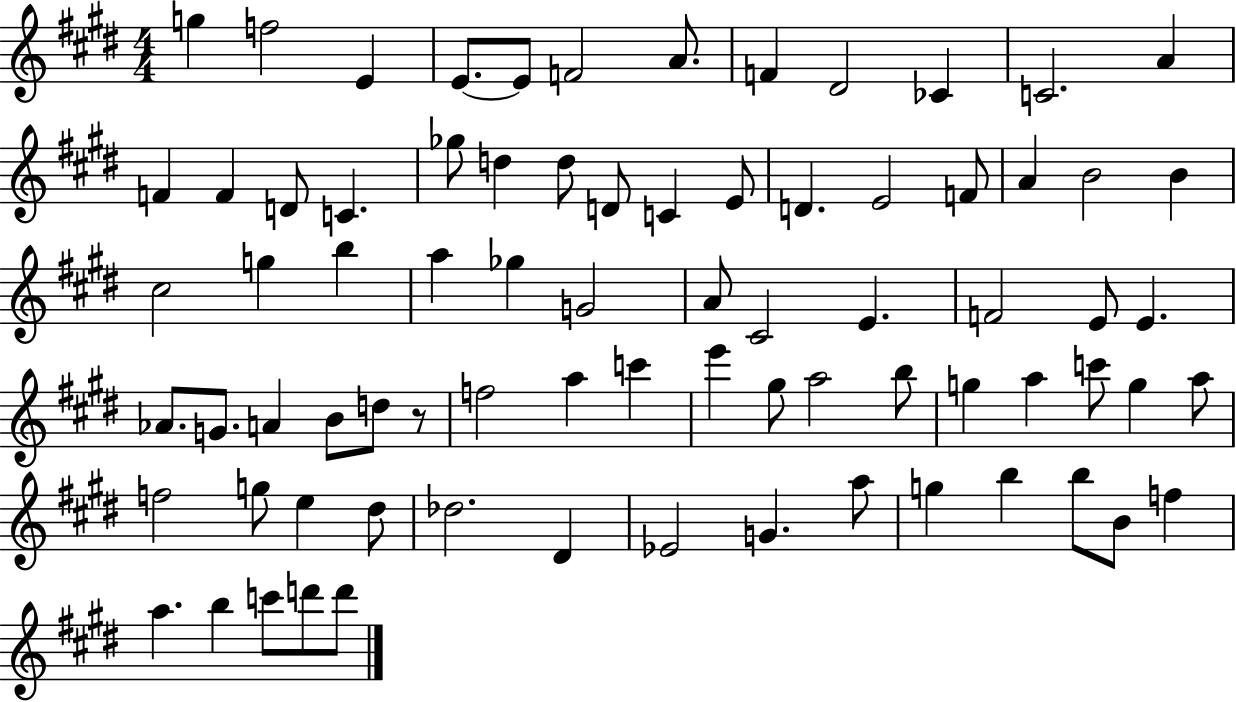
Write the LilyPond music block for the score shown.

{
  \clef treble
  \numericTimeSignature
  \time 4/4
  \key e \major
  g''4 f''2 e'4 | e'8.~ e'8 f'2 a'8. | f'4 dis'2 ces'4 | c'2. a'4 | \break f'4 f'4 d'8 c'4. | ges''8 d''4 d''8 d'8 c'4 e'8 | d'4. e'2 f'8 | a'4 b'2 b'4 | \break cis''2 g''4 b''4 | a''4 ges''4 g'2 | a'8 cis'2 e'4. | f'2 e'8 e'4. | \break aes'8. g'8. a'4 b'8 d''8 r8 | f''2 a''4 c'''4 | e'''4 gis''8 a''2 b''8 | g''4 a''4 c'''8 g''4 a''8 | \break f''2 g''8 e''4 dis''8 | des''2. dis'4 | ees'2 g'4. a''8 | g''4 b''4 b''8 b'8 f''4 | \break a''4. b''4 c'''8 d'''8 d'''8 | \bar "|."
}